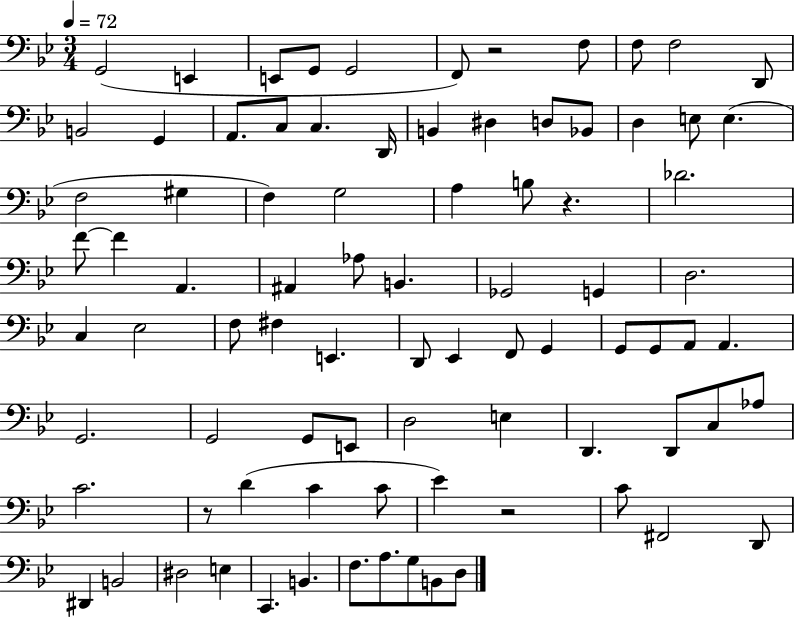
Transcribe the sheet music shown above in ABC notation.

X:1
T:
M:3/4
L:1/8
Q:1/4=72
K:Bb clef=bass
(G,,4 =E,,2 | =E,, G,, G,,4 | F,,) z4 F, | F, F,4 D,, |
=B,,4 G,,2 | A,,3/2 C, C,3 D,,/2 | =B,,2 ^D,2 =D, _B,, | D,2 =E, (=E,3 |
F,4 ^G,2 | F,2) G,4 | A,2 =B, z3 | _D6 |
F- F2 A,,3 | ^A,,2 _A, =B,,3 | _G,,4 =G,,2 | D,6 |
C,2 E,4 | F, ^F,2 =E,,3 | D,, E,,2 F,, G,,2 | G,, G,, A,, A,,3 |
G,,6 | G,,4 G,, =E,, | D,4 =E,2 | D,,3 D,, C, _A, |
C6 | z (D2 C2 C | E2) z4 | C ^F,,4 D,, |
^D,,2 =B,,4 | ^D,4 =E,2 | C,,3 =B,,3 | F,3/2 A,3/2 G, =B,, D, |]